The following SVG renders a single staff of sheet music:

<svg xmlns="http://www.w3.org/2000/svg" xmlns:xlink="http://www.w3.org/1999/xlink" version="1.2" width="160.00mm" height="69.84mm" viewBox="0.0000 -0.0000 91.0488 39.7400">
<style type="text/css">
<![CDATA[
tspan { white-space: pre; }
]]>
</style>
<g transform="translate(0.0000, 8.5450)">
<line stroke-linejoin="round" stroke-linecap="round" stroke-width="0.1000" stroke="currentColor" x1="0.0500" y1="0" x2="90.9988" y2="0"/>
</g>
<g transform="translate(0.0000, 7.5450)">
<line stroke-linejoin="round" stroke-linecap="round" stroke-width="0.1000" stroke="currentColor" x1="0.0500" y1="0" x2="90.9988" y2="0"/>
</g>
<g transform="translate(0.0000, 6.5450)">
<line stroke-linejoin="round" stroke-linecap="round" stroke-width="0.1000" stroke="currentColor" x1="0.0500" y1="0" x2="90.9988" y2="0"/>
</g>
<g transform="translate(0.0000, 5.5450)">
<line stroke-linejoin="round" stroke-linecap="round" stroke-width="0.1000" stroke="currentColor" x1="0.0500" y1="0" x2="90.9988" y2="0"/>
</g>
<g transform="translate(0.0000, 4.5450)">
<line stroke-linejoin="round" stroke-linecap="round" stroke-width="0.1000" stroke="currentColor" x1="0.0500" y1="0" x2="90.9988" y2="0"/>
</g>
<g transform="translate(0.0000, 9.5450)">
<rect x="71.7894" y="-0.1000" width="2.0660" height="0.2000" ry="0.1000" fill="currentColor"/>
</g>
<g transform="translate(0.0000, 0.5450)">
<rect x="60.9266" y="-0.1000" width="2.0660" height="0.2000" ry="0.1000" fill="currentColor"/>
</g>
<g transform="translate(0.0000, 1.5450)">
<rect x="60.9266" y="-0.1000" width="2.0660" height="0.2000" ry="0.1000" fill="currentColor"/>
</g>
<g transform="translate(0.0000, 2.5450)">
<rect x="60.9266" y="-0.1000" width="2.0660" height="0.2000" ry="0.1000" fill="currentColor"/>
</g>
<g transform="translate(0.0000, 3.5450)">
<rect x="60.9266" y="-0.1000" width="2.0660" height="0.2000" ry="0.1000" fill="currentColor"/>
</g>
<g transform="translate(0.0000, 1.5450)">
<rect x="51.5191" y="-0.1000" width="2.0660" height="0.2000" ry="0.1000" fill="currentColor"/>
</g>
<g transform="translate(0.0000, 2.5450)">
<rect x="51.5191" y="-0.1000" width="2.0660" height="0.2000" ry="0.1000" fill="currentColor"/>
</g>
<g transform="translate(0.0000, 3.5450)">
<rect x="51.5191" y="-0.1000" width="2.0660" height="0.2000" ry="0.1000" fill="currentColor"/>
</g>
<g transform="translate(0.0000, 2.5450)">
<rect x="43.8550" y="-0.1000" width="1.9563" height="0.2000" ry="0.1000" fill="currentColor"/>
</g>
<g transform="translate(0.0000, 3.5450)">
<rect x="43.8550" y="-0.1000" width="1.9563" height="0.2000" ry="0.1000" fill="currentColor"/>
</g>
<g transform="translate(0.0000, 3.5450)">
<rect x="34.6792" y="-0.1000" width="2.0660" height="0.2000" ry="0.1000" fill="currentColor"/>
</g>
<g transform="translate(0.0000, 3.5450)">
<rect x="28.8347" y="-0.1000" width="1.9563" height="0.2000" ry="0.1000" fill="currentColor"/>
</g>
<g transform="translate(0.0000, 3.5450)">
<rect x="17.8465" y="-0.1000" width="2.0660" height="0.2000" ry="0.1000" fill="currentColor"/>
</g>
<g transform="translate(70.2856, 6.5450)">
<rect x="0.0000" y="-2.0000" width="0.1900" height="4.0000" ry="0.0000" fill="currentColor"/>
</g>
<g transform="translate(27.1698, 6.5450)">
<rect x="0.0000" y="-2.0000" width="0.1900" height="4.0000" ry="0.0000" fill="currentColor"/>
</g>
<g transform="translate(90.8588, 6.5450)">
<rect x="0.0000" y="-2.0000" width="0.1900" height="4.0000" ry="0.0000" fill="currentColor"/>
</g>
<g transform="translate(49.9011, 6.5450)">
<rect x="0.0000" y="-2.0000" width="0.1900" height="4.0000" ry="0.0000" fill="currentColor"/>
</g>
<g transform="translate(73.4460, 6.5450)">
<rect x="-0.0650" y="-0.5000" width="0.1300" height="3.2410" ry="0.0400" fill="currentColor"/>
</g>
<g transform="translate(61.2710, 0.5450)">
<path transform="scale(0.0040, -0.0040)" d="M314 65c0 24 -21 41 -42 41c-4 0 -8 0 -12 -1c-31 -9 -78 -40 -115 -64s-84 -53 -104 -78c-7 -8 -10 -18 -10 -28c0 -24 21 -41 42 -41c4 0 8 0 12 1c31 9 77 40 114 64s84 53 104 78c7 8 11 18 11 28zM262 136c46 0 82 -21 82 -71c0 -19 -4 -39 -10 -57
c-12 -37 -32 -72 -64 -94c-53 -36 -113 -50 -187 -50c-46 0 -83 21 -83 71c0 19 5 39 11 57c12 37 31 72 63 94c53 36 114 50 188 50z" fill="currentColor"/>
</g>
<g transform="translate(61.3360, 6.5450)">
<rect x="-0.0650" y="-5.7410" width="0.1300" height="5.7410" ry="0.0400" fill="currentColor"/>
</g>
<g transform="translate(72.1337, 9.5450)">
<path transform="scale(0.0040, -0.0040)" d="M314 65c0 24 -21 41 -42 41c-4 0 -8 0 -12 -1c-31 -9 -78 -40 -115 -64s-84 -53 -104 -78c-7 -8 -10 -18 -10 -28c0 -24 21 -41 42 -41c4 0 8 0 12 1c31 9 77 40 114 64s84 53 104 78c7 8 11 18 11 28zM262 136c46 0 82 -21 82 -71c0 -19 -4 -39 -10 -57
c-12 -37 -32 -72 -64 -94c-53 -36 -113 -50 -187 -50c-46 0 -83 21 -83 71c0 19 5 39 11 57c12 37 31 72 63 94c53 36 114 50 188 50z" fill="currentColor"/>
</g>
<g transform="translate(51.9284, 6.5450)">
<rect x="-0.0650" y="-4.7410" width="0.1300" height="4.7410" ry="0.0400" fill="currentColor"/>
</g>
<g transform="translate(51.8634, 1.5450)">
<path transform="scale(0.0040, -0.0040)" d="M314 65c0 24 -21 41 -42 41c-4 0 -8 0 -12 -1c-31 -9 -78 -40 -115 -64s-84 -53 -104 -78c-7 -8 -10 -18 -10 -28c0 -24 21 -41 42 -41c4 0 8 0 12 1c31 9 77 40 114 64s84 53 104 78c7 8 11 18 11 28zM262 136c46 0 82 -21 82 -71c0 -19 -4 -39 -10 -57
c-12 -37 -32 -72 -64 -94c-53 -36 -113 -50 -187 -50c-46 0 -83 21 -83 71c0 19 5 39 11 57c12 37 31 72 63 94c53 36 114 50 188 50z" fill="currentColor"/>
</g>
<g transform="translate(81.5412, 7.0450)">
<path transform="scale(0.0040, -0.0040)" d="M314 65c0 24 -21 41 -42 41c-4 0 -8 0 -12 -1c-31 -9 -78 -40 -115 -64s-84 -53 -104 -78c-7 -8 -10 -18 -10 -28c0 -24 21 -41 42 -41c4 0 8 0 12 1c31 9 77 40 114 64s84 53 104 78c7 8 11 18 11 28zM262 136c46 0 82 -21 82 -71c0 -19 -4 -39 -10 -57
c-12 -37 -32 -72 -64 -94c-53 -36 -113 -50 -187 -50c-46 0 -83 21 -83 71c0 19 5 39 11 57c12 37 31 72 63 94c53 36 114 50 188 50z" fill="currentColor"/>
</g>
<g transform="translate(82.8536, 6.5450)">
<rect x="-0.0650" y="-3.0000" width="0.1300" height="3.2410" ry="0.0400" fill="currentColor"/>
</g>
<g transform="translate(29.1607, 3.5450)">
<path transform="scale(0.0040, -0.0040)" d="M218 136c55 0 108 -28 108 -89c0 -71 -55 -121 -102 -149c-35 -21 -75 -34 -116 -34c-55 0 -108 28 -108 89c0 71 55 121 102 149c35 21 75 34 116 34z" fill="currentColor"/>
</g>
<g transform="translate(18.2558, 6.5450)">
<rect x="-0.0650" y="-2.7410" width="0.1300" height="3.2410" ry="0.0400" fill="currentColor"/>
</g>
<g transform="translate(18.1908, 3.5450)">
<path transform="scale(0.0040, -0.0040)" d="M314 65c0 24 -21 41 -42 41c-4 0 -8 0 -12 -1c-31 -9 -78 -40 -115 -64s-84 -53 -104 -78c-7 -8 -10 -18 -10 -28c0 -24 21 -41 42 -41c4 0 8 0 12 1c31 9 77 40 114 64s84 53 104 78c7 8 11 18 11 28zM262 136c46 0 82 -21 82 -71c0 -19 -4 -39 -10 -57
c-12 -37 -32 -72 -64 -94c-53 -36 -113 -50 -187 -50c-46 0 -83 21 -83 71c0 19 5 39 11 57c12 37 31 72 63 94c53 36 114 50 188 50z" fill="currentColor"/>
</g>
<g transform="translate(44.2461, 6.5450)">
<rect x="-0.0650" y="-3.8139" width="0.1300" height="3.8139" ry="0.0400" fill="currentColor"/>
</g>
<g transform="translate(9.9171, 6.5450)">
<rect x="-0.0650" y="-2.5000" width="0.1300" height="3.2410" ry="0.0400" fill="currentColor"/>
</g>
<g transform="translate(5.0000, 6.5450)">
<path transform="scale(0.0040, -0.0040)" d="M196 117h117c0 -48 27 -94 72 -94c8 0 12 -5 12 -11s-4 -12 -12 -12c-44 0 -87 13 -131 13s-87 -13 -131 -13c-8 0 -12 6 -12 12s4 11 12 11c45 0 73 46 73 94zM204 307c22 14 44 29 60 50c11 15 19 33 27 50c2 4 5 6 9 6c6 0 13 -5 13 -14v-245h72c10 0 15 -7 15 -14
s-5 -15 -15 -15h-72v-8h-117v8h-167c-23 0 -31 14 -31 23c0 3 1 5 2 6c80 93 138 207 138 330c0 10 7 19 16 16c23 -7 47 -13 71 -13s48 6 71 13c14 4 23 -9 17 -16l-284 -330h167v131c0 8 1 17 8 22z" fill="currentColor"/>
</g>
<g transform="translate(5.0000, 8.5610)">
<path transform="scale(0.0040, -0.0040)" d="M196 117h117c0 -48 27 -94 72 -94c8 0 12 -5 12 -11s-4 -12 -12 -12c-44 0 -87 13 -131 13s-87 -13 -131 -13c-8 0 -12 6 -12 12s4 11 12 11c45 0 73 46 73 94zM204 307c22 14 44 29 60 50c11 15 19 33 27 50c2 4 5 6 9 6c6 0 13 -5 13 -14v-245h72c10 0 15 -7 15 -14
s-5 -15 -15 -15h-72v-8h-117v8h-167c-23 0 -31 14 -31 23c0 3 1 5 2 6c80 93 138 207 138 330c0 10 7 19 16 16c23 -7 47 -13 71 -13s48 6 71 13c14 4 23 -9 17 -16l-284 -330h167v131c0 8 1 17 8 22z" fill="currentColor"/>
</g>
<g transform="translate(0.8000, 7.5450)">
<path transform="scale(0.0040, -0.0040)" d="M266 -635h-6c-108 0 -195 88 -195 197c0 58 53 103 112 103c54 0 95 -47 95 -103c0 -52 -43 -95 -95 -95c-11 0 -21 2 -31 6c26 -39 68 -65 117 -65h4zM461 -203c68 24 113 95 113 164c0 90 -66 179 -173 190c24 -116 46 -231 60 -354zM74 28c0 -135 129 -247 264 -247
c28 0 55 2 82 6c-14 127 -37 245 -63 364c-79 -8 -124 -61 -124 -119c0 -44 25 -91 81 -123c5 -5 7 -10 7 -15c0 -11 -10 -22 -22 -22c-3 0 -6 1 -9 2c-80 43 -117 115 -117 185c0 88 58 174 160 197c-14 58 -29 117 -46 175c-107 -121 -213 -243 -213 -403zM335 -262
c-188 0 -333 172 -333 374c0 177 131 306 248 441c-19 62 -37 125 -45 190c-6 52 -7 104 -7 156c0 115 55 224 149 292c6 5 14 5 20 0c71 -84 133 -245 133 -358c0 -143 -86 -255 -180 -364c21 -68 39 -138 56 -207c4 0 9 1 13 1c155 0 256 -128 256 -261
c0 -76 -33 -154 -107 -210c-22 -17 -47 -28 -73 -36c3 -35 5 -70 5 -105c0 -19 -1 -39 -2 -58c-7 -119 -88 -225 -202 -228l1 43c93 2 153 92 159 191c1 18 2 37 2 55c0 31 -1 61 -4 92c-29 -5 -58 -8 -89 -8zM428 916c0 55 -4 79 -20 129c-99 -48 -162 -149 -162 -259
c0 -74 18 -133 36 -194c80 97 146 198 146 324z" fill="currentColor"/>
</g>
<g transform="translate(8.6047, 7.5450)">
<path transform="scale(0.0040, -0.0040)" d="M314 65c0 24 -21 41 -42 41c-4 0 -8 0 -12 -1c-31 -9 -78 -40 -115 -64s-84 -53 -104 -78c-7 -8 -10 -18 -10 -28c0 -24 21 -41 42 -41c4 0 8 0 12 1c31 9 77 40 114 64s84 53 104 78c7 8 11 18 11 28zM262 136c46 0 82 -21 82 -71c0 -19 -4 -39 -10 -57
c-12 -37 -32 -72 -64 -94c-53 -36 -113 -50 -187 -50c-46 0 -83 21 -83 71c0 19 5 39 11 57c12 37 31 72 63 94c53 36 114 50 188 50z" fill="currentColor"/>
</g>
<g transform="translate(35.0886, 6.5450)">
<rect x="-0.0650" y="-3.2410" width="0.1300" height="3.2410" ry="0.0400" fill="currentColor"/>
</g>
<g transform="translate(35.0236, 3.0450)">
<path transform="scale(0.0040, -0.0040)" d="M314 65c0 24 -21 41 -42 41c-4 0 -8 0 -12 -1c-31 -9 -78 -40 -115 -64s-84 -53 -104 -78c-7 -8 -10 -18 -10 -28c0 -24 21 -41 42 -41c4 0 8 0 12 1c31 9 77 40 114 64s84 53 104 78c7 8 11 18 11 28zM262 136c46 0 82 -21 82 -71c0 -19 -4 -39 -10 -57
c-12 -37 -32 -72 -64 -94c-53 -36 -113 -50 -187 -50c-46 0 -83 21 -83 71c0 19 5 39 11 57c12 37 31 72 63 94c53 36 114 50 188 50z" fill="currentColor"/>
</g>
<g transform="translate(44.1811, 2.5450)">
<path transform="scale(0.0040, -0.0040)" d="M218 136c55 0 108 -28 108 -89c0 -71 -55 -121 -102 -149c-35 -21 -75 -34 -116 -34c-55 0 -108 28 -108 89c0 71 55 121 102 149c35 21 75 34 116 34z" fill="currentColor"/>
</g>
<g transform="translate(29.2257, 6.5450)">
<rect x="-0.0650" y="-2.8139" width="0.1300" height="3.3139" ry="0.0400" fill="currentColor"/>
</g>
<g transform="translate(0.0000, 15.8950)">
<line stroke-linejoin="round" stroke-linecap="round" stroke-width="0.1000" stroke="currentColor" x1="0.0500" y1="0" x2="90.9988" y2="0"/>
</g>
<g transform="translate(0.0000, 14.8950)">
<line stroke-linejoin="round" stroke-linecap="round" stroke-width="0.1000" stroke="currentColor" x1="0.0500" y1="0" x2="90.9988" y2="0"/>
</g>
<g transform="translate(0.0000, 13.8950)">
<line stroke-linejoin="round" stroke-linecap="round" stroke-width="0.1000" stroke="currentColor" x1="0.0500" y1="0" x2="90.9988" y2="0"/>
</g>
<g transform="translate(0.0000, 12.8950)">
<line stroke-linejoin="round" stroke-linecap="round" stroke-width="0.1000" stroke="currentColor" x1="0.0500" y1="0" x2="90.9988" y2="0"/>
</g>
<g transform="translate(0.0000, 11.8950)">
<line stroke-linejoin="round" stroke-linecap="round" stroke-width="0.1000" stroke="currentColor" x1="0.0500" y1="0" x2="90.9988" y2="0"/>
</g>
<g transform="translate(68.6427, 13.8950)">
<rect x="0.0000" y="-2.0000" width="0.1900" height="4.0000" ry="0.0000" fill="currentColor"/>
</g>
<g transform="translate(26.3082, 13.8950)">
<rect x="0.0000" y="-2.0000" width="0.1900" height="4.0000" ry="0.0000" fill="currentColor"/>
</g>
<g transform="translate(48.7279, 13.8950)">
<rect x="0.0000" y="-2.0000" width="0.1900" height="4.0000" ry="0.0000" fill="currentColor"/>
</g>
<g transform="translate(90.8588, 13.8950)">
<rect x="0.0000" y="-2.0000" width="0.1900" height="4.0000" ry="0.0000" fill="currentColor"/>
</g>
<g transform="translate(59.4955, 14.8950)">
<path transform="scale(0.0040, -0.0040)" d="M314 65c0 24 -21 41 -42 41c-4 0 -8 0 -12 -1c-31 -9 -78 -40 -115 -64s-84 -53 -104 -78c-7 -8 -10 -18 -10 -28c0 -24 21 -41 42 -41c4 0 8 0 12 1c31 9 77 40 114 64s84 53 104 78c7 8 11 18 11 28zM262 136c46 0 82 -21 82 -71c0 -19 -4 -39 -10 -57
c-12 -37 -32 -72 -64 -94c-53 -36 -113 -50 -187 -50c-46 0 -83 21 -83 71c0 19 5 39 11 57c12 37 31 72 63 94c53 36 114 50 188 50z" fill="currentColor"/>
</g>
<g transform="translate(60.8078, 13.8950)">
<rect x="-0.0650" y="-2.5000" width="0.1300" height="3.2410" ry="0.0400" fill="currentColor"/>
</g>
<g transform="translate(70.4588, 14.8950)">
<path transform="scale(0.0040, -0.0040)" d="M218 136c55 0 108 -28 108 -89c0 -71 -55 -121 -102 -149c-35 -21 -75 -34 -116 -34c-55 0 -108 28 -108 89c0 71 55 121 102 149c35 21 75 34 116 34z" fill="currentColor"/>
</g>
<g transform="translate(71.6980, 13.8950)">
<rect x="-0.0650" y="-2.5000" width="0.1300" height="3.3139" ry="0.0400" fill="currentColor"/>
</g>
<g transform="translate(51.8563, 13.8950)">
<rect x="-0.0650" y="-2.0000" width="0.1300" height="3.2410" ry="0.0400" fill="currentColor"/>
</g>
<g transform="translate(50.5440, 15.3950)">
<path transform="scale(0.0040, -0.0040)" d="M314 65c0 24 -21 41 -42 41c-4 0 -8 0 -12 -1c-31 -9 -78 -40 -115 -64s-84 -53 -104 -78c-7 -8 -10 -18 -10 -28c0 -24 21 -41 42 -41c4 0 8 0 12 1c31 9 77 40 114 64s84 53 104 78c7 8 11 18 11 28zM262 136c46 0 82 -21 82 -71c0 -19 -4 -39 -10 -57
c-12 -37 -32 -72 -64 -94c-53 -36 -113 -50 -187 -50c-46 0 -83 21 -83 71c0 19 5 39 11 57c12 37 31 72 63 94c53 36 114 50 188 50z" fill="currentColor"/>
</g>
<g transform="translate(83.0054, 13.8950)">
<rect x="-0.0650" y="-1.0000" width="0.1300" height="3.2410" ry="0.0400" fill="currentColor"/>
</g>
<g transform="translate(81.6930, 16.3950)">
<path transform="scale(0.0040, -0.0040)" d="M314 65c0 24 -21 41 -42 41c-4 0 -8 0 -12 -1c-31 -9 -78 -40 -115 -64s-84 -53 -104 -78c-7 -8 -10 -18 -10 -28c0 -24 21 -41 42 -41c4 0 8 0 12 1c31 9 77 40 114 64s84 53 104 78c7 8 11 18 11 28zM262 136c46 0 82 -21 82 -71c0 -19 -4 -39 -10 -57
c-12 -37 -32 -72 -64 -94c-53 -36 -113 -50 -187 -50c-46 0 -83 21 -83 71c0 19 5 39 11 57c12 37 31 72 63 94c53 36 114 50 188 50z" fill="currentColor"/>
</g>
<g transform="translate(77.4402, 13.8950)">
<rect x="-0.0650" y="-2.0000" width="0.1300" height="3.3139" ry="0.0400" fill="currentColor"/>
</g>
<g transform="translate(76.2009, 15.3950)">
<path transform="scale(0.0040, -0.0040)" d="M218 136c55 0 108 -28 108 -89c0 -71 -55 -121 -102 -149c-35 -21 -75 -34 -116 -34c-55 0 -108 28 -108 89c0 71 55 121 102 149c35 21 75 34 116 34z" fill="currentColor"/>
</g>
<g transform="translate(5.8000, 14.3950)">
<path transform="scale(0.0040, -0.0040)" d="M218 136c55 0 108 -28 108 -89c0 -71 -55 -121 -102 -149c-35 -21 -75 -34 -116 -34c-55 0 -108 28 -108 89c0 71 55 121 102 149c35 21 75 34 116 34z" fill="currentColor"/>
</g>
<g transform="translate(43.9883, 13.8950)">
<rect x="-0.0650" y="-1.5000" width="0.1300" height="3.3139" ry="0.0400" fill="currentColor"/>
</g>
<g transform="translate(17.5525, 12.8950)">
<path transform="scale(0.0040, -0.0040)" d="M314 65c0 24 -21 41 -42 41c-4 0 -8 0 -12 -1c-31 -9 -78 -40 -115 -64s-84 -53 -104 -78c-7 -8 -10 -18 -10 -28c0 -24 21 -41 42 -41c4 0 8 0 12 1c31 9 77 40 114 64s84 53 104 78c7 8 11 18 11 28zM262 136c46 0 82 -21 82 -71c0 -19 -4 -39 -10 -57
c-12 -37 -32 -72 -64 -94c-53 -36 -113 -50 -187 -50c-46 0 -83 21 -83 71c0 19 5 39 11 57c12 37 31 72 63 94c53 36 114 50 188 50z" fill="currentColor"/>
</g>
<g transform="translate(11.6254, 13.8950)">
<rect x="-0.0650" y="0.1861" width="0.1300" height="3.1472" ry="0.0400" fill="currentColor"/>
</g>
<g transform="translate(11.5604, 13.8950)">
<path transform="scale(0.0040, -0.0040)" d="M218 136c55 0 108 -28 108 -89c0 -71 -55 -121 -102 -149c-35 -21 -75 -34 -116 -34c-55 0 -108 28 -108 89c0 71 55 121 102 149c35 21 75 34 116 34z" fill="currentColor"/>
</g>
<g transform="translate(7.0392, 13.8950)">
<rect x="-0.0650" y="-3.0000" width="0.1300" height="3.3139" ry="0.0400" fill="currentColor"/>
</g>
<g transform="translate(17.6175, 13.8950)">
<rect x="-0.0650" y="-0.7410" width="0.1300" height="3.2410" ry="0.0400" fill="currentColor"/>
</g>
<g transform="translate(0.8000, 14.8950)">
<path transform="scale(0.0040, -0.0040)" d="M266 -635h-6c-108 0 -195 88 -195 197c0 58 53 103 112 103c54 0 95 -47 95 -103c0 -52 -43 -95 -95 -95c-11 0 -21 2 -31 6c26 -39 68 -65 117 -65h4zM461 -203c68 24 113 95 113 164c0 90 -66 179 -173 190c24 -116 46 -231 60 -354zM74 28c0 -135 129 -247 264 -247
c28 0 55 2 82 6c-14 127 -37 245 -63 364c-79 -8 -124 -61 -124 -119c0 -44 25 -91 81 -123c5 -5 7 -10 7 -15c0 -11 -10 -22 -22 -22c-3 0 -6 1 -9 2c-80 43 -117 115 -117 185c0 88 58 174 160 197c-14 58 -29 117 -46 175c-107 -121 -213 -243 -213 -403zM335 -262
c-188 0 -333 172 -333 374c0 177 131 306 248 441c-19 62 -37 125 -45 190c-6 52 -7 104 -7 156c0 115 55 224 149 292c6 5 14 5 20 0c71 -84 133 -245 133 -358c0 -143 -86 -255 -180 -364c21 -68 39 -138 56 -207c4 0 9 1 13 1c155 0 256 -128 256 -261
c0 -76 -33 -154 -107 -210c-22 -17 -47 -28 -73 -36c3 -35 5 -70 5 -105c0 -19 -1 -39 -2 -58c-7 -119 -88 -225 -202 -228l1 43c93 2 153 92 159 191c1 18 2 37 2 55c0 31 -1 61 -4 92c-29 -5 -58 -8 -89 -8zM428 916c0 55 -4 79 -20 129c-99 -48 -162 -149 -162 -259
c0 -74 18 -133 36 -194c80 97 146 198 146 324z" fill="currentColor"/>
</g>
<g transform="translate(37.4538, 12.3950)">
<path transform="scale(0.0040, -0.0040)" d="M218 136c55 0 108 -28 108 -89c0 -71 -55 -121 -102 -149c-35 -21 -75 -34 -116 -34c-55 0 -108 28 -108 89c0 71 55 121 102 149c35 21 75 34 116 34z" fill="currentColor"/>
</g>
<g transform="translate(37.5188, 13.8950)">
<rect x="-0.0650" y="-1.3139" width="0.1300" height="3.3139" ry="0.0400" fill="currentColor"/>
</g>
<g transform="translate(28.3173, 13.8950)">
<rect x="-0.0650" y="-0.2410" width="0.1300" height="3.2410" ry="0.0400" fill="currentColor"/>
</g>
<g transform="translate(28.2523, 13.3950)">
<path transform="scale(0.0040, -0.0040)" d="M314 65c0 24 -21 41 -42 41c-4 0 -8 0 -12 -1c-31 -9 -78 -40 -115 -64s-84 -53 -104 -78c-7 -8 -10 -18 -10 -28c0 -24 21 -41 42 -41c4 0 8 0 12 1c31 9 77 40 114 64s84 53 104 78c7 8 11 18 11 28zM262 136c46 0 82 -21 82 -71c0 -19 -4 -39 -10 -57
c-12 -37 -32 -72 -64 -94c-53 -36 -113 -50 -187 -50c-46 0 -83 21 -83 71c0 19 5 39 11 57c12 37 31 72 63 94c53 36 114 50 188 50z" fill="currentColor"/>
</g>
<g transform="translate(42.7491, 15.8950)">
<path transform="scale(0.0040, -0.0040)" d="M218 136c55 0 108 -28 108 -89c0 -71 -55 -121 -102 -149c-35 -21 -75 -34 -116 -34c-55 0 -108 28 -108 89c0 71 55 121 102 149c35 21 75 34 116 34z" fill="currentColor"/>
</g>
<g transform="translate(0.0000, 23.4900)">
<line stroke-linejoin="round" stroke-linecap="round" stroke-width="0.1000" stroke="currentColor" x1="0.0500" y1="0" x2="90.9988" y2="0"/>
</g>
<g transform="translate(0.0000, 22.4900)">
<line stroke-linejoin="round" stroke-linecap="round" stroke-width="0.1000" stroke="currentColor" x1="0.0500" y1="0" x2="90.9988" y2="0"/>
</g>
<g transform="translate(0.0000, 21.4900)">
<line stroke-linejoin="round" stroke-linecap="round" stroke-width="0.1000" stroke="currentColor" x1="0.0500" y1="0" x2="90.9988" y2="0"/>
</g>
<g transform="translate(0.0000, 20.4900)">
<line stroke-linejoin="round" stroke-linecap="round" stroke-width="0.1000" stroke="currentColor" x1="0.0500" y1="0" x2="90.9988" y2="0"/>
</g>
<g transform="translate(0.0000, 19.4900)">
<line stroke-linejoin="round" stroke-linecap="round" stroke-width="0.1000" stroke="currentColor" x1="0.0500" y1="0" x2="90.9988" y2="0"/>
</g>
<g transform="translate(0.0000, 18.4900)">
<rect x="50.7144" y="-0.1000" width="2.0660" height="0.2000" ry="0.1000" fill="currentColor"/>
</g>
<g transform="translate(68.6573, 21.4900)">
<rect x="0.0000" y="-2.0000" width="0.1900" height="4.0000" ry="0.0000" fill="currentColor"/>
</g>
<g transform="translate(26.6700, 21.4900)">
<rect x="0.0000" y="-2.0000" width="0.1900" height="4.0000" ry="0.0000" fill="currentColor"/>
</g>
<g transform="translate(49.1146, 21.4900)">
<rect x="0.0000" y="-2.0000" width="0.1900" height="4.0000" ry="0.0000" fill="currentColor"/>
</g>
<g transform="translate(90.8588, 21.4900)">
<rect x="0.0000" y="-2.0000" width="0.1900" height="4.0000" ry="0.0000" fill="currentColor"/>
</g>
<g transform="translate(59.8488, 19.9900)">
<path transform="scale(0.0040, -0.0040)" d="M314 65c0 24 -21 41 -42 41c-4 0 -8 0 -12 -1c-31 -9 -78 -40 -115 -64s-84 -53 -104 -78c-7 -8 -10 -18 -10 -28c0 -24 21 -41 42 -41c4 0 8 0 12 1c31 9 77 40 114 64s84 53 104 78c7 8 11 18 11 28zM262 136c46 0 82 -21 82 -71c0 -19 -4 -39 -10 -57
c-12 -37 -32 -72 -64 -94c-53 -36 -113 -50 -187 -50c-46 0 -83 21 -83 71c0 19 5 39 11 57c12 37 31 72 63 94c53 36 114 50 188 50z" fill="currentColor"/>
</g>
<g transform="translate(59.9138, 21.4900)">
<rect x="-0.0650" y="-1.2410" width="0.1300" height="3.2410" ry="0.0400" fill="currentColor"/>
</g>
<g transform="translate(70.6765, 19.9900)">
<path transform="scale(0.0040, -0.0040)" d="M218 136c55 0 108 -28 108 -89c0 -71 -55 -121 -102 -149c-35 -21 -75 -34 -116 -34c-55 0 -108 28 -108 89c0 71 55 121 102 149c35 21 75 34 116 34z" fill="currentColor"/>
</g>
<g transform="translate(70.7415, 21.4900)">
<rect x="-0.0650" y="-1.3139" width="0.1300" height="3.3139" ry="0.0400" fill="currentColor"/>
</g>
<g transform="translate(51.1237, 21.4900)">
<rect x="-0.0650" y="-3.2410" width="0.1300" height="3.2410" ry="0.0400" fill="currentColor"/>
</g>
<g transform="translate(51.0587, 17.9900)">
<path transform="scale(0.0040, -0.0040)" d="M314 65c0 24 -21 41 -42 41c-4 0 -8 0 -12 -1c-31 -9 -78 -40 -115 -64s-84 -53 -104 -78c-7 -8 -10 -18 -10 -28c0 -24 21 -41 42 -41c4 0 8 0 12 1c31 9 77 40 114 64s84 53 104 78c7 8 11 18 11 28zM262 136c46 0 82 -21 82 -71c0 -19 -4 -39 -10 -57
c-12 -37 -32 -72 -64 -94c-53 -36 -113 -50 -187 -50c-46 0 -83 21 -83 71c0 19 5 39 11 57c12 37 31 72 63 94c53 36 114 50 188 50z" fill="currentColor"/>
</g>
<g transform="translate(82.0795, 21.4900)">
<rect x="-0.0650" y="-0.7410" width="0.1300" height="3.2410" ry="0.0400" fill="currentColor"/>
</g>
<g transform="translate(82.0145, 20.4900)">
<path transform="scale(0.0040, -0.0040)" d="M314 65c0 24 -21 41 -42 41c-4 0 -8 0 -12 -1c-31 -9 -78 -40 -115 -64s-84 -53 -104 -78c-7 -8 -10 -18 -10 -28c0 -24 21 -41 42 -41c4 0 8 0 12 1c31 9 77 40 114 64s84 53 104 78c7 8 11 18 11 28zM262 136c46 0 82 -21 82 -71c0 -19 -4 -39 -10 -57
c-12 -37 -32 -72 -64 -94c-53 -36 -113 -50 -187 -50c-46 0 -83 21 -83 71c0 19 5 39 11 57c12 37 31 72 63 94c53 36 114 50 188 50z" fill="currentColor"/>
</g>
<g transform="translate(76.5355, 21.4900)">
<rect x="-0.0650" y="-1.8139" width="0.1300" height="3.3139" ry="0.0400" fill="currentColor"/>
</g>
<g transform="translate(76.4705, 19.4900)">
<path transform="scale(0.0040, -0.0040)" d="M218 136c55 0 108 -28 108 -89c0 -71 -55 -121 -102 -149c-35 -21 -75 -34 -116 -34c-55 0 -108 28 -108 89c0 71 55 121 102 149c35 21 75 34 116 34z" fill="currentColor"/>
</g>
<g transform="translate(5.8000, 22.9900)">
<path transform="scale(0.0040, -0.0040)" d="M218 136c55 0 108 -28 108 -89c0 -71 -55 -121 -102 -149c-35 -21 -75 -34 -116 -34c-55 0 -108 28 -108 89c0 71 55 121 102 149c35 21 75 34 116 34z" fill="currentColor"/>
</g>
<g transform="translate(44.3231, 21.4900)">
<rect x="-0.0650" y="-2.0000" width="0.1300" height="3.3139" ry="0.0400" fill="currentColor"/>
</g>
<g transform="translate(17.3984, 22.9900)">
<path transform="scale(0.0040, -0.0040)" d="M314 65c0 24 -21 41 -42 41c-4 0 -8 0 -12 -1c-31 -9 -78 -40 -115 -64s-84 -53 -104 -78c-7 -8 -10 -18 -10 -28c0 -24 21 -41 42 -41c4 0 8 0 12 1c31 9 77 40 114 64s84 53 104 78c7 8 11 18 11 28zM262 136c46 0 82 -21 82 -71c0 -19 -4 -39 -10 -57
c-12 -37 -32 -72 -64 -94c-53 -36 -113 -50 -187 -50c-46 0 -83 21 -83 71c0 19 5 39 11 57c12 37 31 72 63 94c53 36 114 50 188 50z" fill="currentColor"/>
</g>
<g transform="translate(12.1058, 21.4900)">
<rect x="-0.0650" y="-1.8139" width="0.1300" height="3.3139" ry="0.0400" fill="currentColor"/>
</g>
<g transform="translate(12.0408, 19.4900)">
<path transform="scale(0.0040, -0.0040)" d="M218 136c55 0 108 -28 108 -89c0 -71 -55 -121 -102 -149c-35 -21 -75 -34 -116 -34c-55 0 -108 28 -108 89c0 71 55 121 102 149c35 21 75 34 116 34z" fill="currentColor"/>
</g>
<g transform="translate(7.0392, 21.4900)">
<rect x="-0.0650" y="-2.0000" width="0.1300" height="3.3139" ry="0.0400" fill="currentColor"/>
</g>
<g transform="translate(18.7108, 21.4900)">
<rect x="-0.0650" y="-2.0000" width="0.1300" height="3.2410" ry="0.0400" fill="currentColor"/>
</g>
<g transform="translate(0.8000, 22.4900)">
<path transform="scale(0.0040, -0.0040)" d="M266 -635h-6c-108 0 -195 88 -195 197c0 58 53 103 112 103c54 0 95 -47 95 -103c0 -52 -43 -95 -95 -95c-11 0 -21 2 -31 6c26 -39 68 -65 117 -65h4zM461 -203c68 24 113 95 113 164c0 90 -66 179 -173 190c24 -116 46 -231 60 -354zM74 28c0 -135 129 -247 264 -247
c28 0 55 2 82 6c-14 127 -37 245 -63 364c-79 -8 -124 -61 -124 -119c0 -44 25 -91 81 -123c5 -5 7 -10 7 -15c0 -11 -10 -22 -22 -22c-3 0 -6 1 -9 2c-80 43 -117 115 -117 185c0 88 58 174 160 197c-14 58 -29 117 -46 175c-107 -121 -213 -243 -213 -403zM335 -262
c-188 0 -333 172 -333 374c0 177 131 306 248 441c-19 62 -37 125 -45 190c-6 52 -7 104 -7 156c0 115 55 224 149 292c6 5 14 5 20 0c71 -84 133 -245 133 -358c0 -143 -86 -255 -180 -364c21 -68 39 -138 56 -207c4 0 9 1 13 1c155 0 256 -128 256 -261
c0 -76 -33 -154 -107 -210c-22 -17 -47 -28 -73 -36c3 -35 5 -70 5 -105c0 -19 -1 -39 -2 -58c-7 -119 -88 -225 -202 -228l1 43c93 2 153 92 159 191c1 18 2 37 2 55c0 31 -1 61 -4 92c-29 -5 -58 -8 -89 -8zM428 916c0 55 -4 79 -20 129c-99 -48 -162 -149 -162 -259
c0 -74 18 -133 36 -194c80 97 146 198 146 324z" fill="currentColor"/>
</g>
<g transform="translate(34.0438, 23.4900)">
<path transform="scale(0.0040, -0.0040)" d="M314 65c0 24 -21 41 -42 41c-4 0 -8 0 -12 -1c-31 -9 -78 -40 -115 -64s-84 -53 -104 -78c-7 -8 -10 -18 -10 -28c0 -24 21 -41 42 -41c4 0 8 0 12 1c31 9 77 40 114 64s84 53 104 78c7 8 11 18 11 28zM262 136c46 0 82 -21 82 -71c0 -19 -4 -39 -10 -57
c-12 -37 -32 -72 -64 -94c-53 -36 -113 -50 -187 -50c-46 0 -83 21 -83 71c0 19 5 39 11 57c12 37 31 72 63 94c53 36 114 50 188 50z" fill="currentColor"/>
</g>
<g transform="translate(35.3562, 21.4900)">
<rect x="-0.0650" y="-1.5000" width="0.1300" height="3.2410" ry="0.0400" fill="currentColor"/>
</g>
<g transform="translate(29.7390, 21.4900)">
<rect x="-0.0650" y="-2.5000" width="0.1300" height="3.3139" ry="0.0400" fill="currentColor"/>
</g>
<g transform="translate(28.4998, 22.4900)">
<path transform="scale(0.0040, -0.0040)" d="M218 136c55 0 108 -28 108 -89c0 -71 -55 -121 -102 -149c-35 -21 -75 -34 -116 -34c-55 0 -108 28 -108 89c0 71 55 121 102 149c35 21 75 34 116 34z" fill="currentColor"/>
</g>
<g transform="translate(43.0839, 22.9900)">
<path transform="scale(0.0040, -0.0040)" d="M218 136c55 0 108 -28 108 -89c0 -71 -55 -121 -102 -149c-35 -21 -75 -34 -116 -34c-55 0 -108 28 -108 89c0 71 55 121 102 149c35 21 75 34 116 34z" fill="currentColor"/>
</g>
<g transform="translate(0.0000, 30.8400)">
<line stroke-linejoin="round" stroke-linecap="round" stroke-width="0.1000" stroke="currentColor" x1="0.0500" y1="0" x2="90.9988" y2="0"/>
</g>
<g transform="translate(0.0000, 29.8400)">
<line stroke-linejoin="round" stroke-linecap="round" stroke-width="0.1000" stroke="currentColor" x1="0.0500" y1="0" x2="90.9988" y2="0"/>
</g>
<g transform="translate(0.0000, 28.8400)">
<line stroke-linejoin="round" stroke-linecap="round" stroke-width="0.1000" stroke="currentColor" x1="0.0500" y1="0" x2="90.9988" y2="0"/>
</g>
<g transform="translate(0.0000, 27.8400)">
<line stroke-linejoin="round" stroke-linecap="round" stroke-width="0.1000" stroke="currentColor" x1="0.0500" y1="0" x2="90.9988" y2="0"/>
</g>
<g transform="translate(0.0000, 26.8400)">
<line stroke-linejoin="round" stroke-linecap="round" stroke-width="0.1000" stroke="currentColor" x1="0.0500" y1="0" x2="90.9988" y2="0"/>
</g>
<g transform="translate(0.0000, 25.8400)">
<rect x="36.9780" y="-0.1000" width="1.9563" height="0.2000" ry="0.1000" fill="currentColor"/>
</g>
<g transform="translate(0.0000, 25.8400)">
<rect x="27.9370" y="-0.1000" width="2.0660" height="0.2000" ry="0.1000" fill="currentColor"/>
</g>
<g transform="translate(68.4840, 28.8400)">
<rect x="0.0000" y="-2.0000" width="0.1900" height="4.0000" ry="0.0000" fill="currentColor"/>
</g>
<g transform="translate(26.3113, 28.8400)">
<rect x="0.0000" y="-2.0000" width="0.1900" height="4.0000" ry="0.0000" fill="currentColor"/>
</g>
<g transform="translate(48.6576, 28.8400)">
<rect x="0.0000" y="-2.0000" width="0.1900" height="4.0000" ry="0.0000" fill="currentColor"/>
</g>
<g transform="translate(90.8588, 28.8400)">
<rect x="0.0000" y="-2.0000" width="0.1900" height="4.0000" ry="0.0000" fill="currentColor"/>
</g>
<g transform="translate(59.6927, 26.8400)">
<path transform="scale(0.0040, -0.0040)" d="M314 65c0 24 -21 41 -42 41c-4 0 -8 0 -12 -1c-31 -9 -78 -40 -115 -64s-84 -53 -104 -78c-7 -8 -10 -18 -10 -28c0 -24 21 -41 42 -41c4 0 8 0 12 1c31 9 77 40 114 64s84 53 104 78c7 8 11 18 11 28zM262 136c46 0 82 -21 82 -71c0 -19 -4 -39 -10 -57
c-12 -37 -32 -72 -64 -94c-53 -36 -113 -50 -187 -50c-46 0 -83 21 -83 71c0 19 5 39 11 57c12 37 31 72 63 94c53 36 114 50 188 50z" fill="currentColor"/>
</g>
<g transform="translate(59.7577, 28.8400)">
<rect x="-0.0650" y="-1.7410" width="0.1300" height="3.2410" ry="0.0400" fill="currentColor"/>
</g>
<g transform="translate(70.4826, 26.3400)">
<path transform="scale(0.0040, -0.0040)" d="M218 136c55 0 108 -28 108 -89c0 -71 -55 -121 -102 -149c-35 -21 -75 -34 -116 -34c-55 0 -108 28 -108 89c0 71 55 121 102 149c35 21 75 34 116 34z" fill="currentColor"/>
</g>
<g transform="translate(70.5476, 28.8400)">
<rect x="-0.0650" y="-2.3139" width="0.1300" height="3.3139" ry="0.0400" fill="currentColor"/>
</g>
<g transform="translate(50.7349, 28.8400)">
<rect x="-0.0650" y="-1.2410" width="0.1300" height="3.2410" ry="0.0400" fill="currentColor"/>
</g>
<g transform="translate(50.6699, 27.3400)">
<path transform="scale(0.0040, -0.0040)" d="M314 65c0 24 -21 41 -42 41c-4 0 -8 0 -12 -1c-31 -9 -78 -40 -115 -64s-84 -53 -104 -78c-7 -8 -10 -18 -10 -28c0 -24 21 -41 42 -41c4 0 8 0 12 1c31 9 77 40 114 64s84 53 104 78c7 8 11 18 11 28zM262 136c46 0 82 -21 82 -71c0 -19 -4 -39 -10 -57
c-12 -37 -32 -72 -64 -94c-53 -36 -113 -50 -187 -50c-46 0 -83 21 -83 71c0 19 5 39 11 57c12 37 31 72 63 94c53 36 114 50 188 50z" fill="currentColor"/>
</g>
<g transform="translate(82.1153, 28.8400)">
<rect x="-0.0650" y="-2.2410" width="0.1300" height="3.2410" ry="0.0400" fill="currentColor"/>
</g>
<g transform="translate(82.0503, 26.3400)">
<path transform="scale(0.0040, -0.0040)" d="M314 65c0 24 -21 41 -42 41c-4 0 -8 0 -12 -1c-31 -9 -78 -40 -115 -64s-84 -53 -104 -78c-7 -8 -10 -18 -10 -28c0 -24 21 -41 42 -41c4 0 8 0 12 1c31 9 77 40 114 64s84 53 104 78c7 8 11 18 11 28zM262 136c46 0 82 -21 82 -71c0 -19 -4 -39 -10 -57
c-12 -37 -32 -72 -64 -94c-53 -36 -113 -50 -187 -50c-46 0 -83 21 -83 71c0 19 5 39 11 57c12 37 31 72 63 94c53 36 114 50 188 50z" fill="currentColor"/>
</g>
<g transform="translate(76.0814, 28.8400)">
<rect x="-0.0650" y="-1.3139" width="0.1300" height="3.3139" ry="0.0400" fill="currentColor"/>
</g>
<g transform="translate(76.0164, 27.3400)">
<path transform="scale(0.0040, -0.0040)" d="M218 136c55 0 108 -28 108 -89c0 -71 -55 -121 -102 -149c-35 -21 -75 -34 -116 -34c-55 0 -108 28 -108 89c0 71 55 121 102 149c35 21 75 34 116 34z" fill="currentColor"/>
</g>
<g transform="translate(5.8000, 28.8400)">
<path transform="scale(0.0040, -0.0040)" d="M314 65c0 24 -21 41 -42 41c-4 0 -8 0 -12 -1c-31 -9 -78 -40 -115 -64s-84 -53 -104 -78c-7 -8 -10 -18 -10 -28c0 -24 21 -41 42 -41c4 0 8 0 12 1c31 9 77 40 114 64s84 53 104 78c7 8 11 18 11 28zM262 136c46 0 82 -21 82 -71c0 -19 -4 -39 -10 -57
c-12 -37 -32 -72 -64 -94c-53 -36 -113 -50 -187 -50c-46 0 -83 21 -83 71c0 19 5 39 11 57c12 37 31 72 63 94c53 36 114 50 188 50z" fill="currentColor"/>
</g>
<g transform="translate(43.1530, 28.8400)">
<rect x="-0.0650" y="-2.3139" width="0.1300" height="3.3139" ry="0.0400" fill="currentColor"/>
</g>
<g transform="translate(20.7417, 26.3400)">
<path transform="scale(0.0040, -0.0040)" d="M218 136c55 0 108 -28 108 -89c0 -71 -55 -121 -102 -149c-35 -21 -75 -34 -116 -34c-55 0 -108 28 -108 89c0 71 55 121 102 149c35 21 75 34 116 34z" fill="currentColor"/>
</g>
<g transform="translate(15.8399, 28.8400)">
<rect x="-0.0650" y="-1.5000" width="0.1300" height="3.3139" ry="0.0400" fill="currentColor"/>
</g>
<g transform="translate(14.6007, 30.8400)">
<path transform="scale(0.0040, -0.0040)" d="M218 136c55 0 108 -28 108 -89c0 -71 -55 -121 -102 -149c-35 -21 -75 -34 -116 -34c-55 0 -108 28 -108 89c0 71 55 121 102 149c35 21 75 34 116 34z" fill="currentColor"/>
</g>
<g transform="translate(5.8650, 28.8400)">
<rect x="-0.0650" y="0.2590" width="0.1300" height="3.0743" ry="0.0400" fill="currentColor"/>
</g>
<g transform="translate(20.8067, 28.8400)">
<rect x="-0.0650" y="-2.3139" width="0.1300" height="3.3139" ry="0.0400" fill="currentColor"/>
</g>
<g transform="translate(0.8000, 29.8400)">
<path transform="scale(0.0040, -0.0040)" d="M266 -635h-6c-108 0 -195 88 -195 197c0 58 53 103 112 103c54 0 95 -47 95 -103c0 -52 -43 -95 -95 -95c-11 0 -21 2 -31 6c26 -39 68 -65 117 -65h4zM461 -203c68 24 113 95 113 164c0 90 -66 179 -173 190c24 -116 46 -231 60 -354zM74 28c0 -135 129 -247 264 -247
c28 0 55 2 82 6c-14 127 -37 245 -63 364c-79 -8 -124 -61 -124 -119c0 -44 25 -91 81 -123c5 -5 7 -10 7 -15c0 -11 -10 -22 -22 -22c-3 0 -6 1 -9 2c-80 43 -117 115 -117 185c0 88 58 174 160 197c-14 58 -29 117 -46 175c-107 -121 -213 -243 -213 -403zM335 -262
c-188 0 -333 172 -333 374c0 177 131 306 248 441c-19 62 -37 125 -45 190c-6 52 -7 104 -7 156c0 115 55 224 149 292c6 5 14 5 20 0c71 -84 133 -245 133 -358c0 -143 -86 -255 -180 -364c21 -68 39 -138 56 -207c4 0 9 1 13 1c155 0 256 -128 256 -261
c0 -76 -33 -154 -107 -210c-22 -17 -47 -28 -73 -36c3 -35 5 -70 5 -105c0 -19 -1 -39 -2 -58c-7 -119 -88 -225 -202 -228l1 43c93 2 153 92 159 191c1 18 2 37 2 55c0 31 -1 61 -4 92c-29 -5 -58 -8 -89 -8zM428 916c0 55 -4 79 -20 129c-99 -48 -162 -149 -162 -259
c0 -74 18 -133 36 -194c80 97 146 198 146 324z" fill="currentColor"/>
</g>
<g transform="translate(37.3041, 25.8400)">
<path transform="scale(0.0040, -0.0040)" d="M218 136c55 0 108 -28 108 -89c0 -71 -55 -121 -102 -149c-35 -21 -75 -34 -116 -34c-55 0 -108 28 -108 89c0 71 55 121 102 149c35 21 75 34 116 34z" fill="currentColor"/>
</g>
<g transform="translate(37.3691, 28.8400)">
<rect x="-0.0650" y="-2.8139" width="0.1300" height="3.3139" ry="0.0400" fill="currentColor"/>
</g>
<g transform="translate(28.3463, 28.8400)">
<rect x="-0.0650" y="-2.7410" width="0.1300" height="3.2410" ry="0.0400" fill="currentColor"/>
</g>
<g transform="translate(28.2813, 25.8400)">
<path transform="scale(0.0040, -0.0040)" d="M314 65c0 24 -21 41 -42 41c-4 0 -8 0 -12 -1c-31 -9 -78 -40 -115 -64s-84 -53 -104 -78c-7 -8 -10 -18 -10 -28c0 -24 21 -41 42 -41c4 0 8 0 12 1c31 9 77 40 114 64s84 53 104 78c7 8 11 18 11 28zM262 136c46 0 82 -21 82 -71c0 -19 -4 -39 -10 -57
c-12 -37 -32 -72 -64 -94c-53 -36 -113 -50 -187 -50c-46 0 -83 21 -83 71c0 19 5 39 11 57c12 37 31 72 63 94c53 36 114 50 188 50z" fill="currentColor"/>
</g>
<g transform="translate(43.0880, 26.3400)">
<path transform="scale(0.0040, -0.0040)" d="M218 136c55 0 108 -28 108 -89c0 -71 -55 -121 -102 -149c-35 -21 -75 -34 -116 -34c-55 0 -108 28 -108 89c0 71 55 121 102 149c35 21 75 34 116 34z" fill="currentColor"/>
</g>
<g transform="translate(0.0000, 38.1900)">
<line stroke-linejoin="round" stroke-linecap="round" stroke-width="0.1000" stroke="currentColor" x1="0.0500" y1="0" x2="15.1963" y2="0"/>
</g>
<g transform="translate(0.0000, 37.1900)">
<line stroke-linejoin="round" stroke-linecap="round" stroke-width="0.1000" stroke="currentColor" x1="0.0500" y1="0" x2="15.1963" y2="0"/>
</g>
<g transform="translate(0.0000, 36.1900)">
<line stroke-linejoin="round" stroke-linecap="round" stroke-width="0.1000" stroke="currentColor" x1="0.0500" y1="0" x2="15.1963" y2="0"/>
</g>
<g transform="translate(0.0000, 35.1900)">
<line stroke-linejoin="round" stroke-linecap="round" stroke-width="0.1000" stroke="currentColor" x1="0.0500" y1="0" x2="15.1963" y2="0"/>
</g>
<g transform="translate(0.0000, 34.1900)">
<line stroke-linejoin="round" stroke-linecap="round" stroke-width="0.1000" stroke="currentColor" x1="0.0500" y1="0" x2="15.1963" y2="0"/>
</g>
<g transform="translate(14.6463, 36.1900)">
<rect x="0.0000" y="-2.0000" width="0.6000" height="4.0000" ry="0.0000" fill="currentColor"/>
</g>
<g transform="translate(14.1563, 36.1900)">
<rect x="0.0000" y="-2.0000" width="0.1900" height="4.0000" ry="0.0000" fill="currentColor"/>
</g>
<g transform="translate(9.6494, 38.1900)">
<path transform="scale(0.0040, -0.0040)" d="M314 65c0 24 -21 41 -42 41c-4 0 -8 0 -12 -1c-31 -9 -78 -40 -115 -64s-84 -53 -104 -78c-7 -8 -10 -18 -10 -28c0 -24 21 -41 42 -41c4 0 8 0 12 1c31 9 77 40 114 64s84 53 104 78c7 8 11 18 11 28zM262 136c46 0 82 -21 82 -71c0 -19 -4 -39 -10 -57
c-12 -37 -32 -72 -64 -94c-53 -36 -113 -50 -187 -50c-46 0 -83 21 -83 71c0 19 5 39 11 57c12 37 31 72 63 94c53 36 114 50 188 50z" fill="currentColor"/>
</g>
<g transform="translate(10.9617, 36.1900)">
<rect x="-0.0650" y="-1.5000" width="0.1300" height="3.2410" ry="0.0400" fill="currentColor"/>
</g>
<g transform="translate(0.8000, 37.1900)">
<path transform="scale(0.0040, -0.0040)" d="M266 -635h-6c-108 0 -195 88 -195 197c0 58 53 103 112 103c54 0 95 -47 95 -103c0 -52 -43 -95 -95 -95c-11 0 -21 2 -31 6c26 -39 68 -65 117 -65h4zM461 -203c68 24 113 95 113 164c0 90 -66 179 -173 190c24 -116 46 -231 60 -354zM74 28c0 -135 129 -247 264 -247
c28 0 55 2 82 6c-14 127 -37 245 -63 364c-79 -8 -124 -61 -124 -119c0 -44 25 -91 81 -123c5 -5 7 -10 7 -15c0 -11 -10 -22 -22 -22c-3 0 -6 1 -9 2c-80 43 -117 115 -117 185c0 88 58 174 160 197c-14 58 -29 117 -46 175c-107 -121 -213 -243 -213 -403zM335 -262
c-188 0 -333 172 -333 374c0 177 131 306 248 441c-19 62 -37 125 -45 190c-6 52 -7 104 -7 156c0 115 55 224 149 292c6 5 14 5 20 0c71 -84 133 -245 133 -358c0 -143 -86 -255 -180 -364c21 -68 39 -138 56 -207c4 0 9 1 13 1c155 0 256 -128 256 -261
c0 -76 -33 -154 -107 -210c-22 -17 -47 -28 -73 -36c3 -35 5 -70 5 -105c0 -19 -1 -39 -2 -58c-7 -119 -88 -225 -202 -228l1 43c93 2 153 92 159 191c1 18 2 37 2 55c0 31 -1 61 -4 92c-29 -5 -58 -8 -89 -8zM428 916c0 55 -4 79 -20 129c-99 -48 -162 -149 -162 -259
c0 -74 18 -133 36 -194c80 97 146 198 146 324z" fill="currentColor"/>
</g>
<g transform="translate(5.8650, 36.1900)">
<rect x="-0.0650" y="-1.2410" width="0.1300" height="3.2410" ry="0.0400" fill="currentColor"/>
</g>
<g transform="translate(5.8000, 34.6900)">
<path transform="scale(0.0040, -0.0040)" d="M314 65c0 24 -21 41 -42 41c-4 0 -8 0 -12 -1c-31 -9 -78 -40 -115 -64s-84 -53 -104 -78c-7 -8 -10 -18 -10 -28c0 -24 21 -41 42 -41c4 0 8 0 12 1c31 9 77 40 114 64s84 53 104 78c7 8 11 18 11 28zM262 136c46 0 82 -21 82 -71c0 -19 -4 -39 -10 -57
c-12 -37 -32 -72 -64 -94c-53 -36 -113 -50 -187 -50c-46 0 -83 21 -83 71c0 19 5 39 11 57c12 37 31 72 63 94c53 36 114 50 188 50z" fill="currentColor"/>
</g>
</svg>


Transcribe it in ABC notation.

X:1
T:
M:4/4
L:1/8
K:C
G4 a4 | a2 b4 c'2 | e'4 g'4 | C4 A4 |
A2 B2 d4 | c4 e2 E2 | F4 G4 | G2 F2 D4 |
F2 f2 F4 | G2 E4 F2 | b4 e4 | e2 f2 d4 |
B4 E2 g2 | a4 a2 g2 | e4 f4 | g2 e2 g4 |
e4 E4 |]